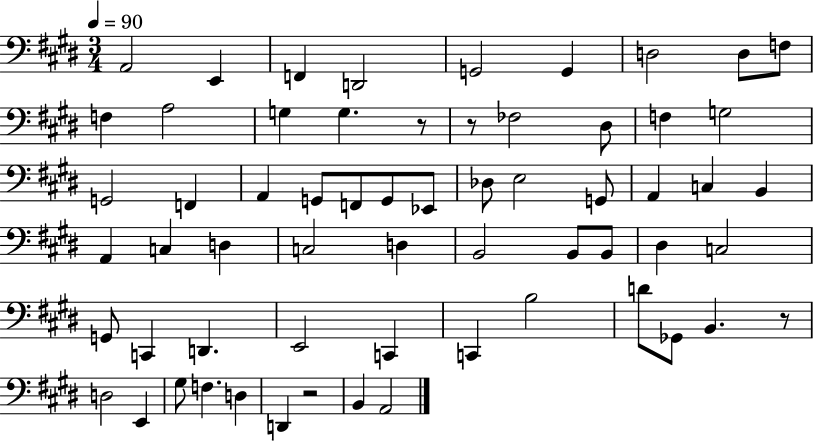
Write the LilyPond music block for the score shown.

{
  \clef bass
  \numericTimeSignature
  \time 3/4
  \key e \major
  \tempo 4 = 90
  a,2 e,4 | f,4 d,2 | g,2 g,4 | d2 d8 f8 | \break f4 a2 | g4 g4. r8 | r8 fes2 dis8 | f4 g2 | \break g,2 f,4 | a,4 g,8 f,8 g,8 ees,8 | des8 e2 g,8 | a,4 c4 b,4 | \break a,4 c4 d4 | c2 d4 | b,2 b,8 b,8 | dis4 c2 | \break g,8 c,4 d,4. | e,2 c,4 | c,4 b2 | d'8 ges,8 b,4. r8 | \break d2 e,4 | gis8 f4. d4 | d,4 r2 | b,4 a,2 | \break \bar "|."
}